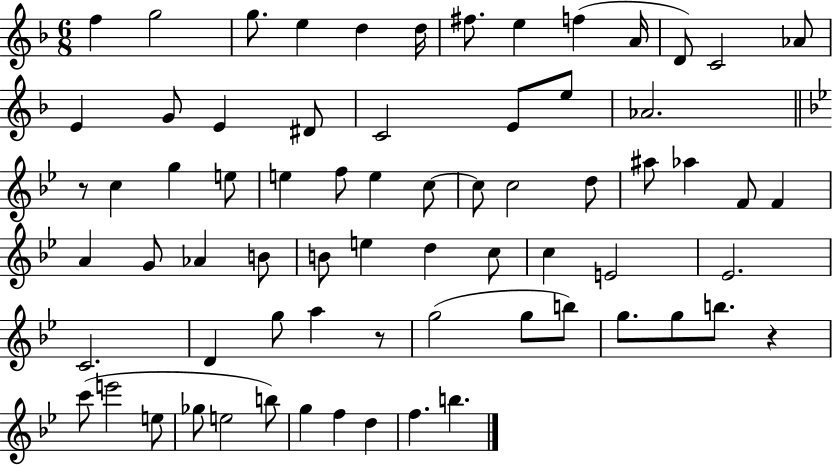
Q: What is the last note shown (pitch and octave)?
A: B5